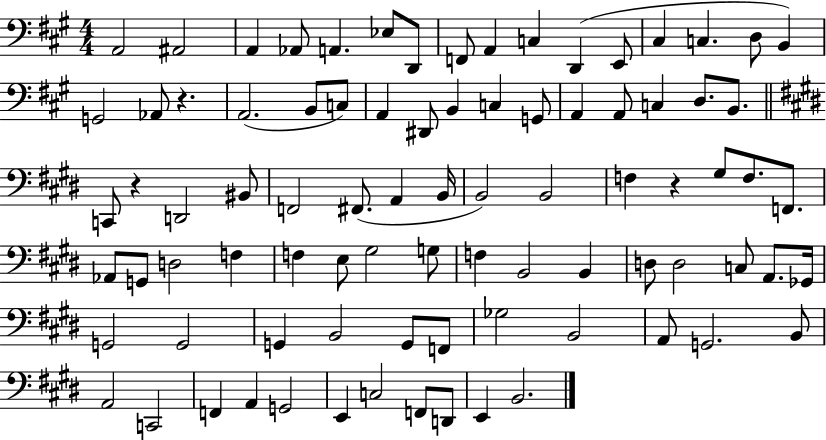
{
  \clef bass
  \numericTimeSignature
  \time 4/4
  \key a \major
  a,2 ais,2 | a,4 aes,8 a,4. ees8 d,8 | f,8 a,4 c4 d,4( e,8 | cis4 c4. d8 b,4) | \break g,2 aes,8 r4. | a,2.( b,8 c8) | a,4 dis,8 b,4 c4 g,8 | a,4 a,8 c4 d8. b,8. | \break \bar "||" \break \key e \major c,8 r4 d,2 bis,8 | f,2 fis,8.( a,4 b,16 | b,2) b,2 | f4 r4 gis8 f8. f,8. | \break aes,8 g,8 d2 f4 | f4 e8 gis2 g8 | f4 b,2 b,4 | d8 d2 c8 a,8. ges,16 | \break g,2 g,2 | g,4 b,2 g,8 f,8 | ges2 b,2 | a,8 g,2. b,8 | \break a,2 c,2 | f,4 a,4 g,2 | e,4 c2 f,8 d,8 | e,4 b,2. | \break \bar "|."
}